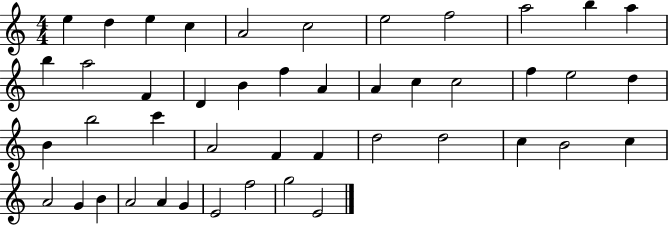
{
  \clef treble
  \numericTimeSignature
  \time 4/4
  \key c \major
  e''4 d''4 e''4 c''4 | a'2 c''2 | e''2 f''2 | a''2 b''4 a''4 | \break b''4 a''2 f'4 | d'4 b'4 f''4 a'4 | a'4 c''4 c''2 | f''4 e''2 d''4 | \break b'4 b''2 c'''4 | a'2 f'4 f'4 | d''2 d''2 | c''4 b'2 c''4 | \break a'2 g'4 b'4 | a'2 a'4 g'4 | e'2 f''2 | g''2 e'2 | \break \bar "|."
}